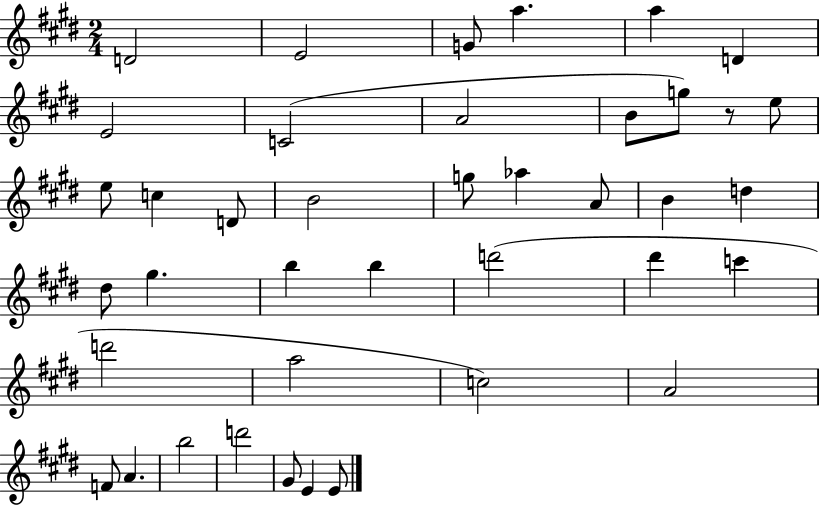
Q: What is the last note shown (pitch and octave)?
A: E4